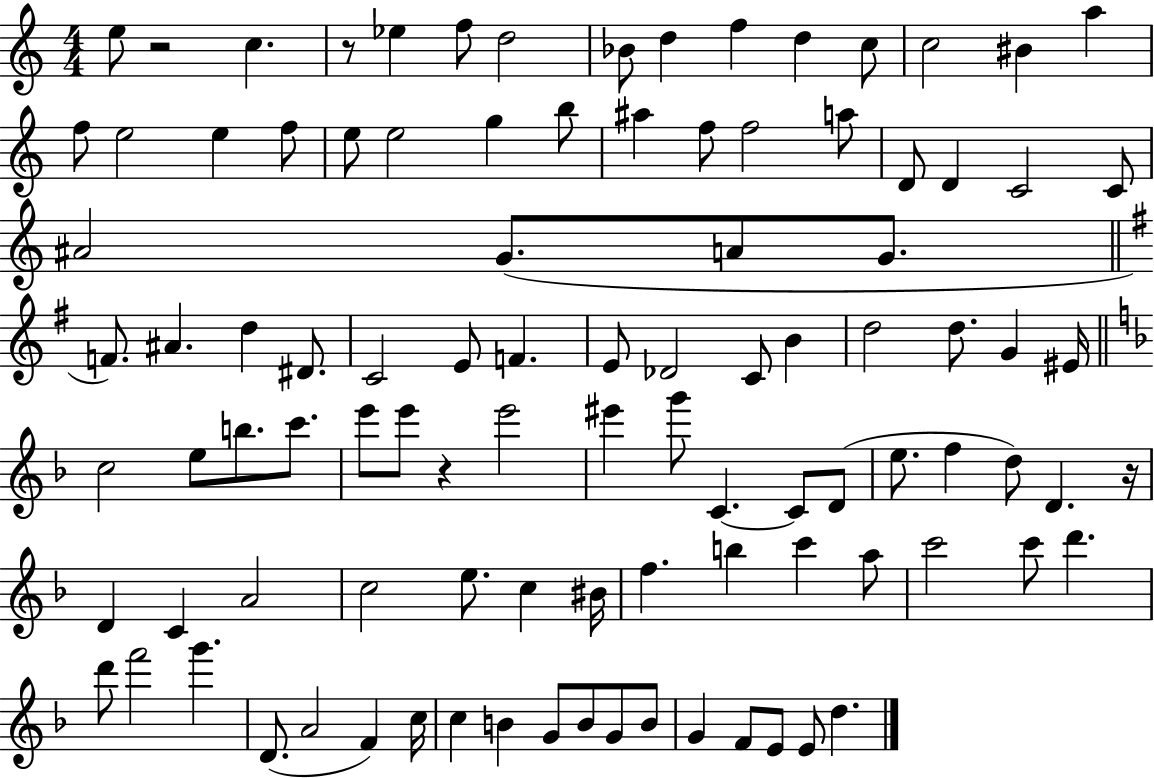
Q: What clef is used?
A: treble